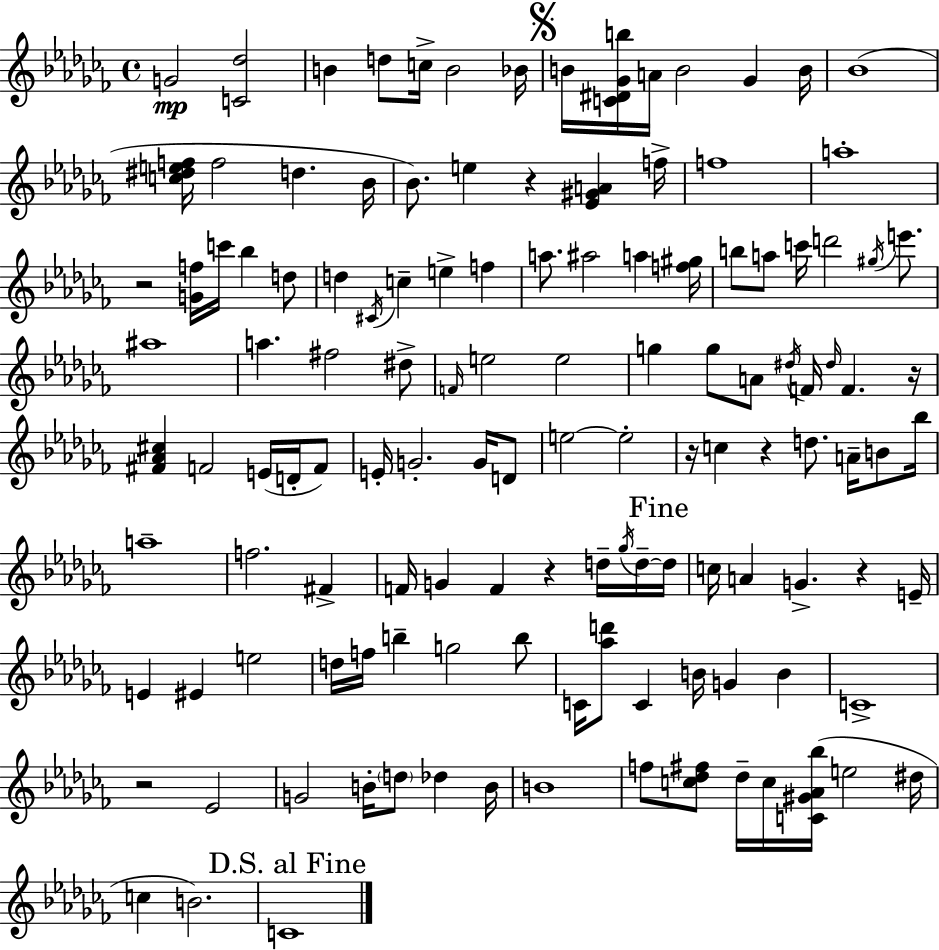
G4/h [C4,Db5]/h B4/q D5/e C5/s B4/h Bb4/s B4/s [C4,D#4,Gb4,B5]/s A4/s B4/h Gb4/q B4/s Bb4/w [C5,D#5,E5,F5]/s F5/h D5/q. Bb4/s Bb4/e. E5/q R/q [Eb4,G#4,A4]/q F5/s F5/w A5/w R/h [G4,F5]/s C6/s Bb5/q D5/e D5/q {C#4/s} C5/q E5/q F5/q A5/e. A#5/h A5/q [F5,G#5]/s B5/e A5/e C6/s D6/h {G#5/s} E6/e. A#5/w A5/q. F#5/h D#5/e {F4/s} E5/h E5/h G5/q G5/e A4/e {D#5/s} F4/s {D#5/s} F4/q. R/s [F#4,Ab4,C#5]/q F4/h E4/s D4/s F4/e E4/s G4/h. G4/s D4/e E5/h E5/h R/s C5/q R/q D5/e. A4/s B4/e Bb5/s A5/w F5/h. F#4/q F4/s G4/q F4/q R/q D5/s {Gb5/s} D5/s D5/s C5/s A4/q G4/q. R/q E4/s E4/q E#4/q E5/h D5/s F5/s B5/q G5/h B5/e C4/s [Ab5,D6]/e C4/q B4/s G4/q B4/q C4/w R/h Eb4/h G4/h B4/s D5/e Db5/q B4/s B4/w F5/e [C5,Db5,F#5]/e Db5/s C5/s [C4,G#4,Ab4,Bb5]/s E5/h D#5/s C5/q B4/h. C4/w